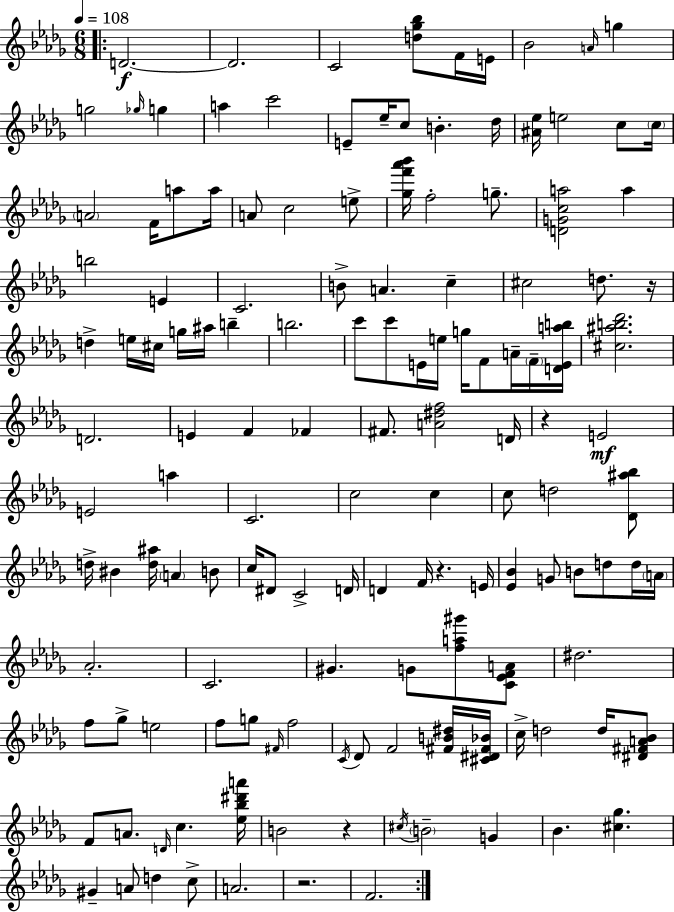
{
  \clef treble
  \numericTimeSignature
  \time 6/8
  \key bes \minor
  \tempo 4 = 108
  \repeat volta 2 { \bar ".|:" d'2.~\f | d'2. | c'2 <d'' ges'' bes''>8 f'16 e'16 | bes'2 \grace { a'16 } g''4 | \break g''2 \grace { ges''16 } g''4 | a''4 c'''2 | e'8-- ees''16-- c''8 b'4.-. des''16 | <ais' ees''>16 e''2 c''8 \parenthesize c''16 | \break \parenthesize a'2 f'16 a''8 a''16 | a'8 c''2 e''8-> | <ges'' f''' aes''' bes'''>16 f''2-. g''8.-- | <d' g' c'' a''>2 a''4 | \break b''2 e'4 | c'2. | b'8-> a'4. c''4-- | cis''2 d''8. r16 | \break d''4-> e''16 cis''16 g''16 ais''16 b''4-- | b''2. | c'''8 c'''8 e'16 e''16 g''16 f'8 a'16-- \parenthesize f'16-- <d' e' a'' b''>16 | <cis'' ais'' b'' des'''>2. | \break d'2. | e'4 f'4 fes'4 | fis'8. <a' dis'' f''>2 d'16 | r4 e'2\mf | \break e'2 a''4 | c'2. | c''2 c''4 | c''8 d''2 <des' ais'' bes''>8 | \break d''16-> bis'4 <d'' ais''>16 \parenthesize a'4 b'8 | c''16 dis'8 c'2-> d'16 | d'4 f'16 r4. e'16 | <ees' bes'>4 g'8 b'8 d''8 d''16 \parenthesize a'16 | \break aes'2.-. | c'2. | gis'4. g'8 <f'' a'' gis'''>8 <c' ees' f' a'>8 | dis''2. | \break f''8 ges''8-> e''2 | f''8 g''8 \grace { fis'16 } f''2 | \acciaccatura { c'16 } des'8 f'2 <fis' b' dis''>16 <cis' dis' fis' bes'>16 | c''16-> d''2 d''16 <dis' fis' a' bes'>8 | \break f'8 a'8. \grace { d'16 } c''4. <ees'' bes'' dis''' a'''>16 | b'2 r4 | \acciaccatura { cis''16 } \parenthesize b'2-- g'4 | bes'4. <cis'' ges''>4. | \break gis'4-- a'8 d''4 c''8-> | a'2. | r2. | f'2. | \break }
}